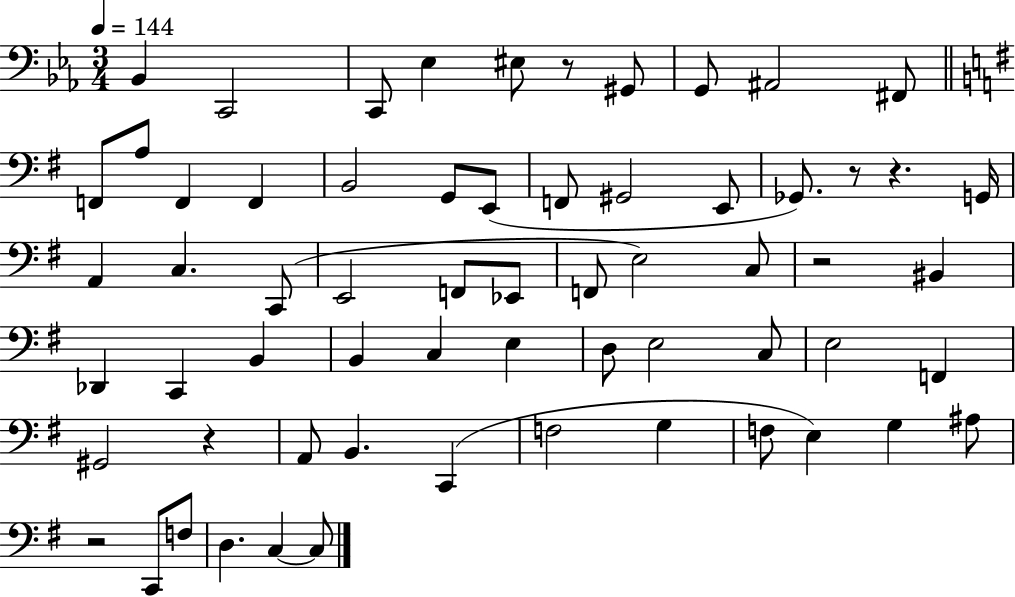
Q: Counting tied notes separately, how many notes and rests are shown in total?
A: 63